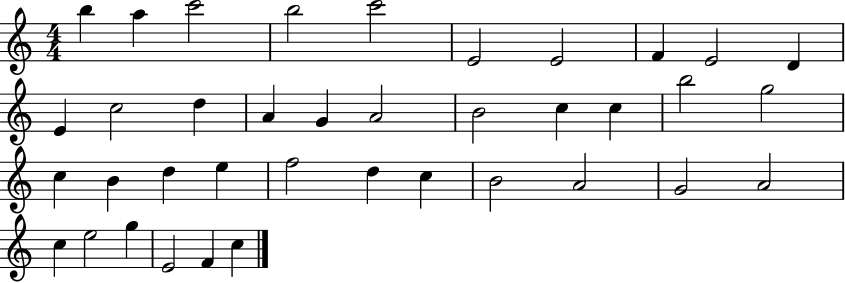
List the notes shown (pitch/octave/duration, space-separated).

B5/q A5/q C6/h B5/h C6/h E4/h E4/h F4/q E4/h D4/q E4/q C5/h D5/q A4/q G4/q A4/h B4/h C5/q C5/q B5/h G5/h C5/q B4/q D5/q E5/q F5/h D5/q C5/q B4/h A4/h G4/h A4/h C5/q E5/h G5/q E4/h F4/q C5/q